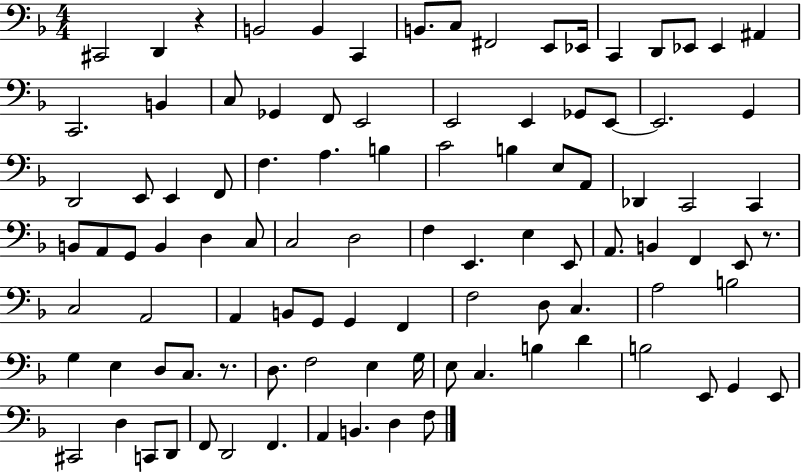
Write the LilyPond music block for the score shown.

{
  \clef bass
  \numericTimeSignature
  \time 4/4
  \key f \major
  cis,2 d,4 r4 | b,2 b,4 c,4 | b,8. c8 fis,2 e,8 ees,16 | c,4 d,8 ees,8 ees,4 ais,4 | \break c,2. b,4 | c8 ges,4 f,8 e,2 | e,2 e,4 ges,8 e,8~ | e,2. g,4 | \break d,2 e,8 e,4 f,8 | f4. a4. b4 | c'2 b4 e8 a,8 | des,4 c,2 c,4 | \break b,8 a,8 g,8 b,4 d4 c8 | c2 d2 | f4 e,4. e4 e,8 | a,8. b,4 f,4 e,8 r8. | \break c2 a,2 | a,4 b,8 g,8 g,4 f,4 | f2 d8 c4. | a2 b2 | \break g4 e4 d8 c8. r8. | d8. f2 e4 g16 | e8 c4. b4 d'4 | b2 e,8 g,4 e,8 | \break cis,2 d4 c,8 d,8 | f,8 d,2 f,4. | a,4 b,4. d4 f8 | \bar "|."
}